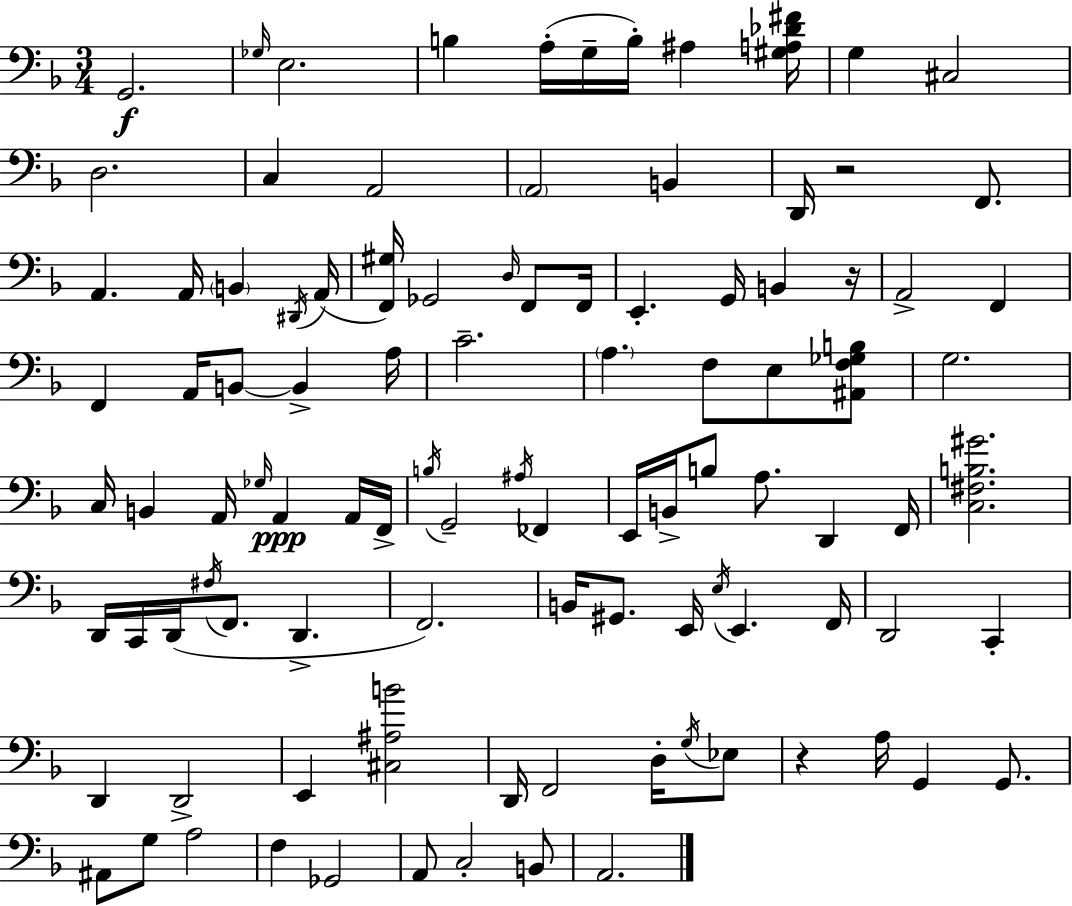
G2/h. {Gb3/s} E3/h. B3/q A3/s G3/s B3/s A#3/q [G#3,A3,Db4,F#4]/s G3/q C#3/h D3/h. C3/q A2/h A2/h B2/q D2/s R/h F2/e. A2/q. A2/s B2/q {D#2/s} A2/s [F2,G#3]/s Gb2/h {D3/s} F2/e F2/s E2/q. G2/s B2/q R/s A2/h F2/q F2/q A2/s B2/e B2/q A3/s C4/h. A3/q. F3/e E3/e [A#2,F3,Gb3,B3]/e G3/h. C3/s B2/q A2/s {Gb3/s} A2/q A2/s F2/s {B3/s} G2/h {A#3/s} Fb2/q E2/s B2/s B3/e A3/e. D2/q F2/s [C3,F#3,B3,G#4]/h. D2/s C2/s D2/s {F#3/s} F2/e. D2/q. F2/h. B2/s G#2/e. E2/s {E3/s} E2/q. F2/s D2/h C2/q D2/q D2/h E2/q [C#3,A#3,B4]/h D2/s F2/h D3/s {G3/s} Eb3/e R/q A3/s G2/q G2/e. A#2/e G3/e A3/h F3/q Gb2/h A2/e C3/h B2/e A2/h.